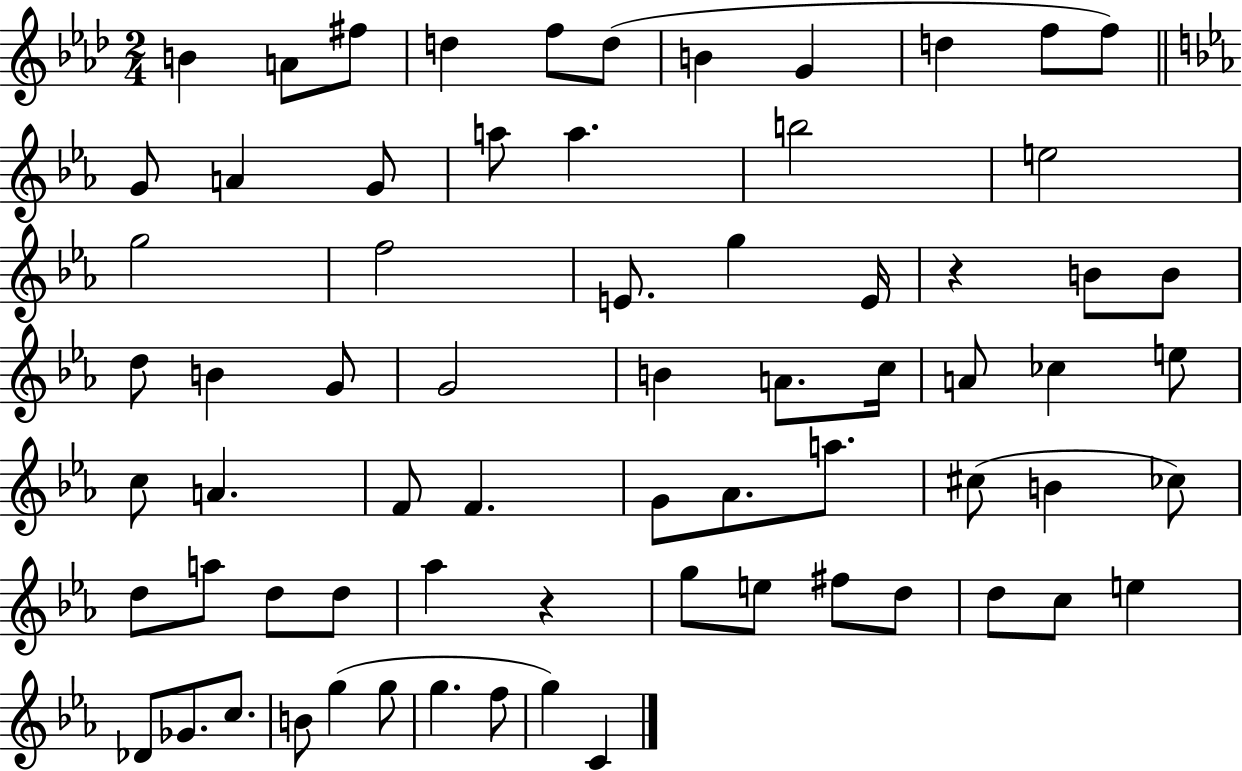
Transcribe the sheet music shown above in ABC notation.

X:1
T:
M:2/4
L:1/8
K:Ab
=B2 =A ^f | =d2 f (=d | =B2 G2 | =d2 f f) ||
K:Cm
G =A2 G | =a =a3 | =b4 | =e4 |
g4 | f4 | =E3/2 g2 =E/2 | z2 =B =B |
d =B2 G | G4 | =B2 =A3/2 c/2 | =A _c2 =e |
c =A3 | F F3 | G A3/2 =a3/2 | (^c =B2 _c) |
d =a d d | a2 z2 | g =e ^f d | d c =e2 |
_D _G3/2 c3/2 | =B (g2 g | g3 f | g2) C2 |]